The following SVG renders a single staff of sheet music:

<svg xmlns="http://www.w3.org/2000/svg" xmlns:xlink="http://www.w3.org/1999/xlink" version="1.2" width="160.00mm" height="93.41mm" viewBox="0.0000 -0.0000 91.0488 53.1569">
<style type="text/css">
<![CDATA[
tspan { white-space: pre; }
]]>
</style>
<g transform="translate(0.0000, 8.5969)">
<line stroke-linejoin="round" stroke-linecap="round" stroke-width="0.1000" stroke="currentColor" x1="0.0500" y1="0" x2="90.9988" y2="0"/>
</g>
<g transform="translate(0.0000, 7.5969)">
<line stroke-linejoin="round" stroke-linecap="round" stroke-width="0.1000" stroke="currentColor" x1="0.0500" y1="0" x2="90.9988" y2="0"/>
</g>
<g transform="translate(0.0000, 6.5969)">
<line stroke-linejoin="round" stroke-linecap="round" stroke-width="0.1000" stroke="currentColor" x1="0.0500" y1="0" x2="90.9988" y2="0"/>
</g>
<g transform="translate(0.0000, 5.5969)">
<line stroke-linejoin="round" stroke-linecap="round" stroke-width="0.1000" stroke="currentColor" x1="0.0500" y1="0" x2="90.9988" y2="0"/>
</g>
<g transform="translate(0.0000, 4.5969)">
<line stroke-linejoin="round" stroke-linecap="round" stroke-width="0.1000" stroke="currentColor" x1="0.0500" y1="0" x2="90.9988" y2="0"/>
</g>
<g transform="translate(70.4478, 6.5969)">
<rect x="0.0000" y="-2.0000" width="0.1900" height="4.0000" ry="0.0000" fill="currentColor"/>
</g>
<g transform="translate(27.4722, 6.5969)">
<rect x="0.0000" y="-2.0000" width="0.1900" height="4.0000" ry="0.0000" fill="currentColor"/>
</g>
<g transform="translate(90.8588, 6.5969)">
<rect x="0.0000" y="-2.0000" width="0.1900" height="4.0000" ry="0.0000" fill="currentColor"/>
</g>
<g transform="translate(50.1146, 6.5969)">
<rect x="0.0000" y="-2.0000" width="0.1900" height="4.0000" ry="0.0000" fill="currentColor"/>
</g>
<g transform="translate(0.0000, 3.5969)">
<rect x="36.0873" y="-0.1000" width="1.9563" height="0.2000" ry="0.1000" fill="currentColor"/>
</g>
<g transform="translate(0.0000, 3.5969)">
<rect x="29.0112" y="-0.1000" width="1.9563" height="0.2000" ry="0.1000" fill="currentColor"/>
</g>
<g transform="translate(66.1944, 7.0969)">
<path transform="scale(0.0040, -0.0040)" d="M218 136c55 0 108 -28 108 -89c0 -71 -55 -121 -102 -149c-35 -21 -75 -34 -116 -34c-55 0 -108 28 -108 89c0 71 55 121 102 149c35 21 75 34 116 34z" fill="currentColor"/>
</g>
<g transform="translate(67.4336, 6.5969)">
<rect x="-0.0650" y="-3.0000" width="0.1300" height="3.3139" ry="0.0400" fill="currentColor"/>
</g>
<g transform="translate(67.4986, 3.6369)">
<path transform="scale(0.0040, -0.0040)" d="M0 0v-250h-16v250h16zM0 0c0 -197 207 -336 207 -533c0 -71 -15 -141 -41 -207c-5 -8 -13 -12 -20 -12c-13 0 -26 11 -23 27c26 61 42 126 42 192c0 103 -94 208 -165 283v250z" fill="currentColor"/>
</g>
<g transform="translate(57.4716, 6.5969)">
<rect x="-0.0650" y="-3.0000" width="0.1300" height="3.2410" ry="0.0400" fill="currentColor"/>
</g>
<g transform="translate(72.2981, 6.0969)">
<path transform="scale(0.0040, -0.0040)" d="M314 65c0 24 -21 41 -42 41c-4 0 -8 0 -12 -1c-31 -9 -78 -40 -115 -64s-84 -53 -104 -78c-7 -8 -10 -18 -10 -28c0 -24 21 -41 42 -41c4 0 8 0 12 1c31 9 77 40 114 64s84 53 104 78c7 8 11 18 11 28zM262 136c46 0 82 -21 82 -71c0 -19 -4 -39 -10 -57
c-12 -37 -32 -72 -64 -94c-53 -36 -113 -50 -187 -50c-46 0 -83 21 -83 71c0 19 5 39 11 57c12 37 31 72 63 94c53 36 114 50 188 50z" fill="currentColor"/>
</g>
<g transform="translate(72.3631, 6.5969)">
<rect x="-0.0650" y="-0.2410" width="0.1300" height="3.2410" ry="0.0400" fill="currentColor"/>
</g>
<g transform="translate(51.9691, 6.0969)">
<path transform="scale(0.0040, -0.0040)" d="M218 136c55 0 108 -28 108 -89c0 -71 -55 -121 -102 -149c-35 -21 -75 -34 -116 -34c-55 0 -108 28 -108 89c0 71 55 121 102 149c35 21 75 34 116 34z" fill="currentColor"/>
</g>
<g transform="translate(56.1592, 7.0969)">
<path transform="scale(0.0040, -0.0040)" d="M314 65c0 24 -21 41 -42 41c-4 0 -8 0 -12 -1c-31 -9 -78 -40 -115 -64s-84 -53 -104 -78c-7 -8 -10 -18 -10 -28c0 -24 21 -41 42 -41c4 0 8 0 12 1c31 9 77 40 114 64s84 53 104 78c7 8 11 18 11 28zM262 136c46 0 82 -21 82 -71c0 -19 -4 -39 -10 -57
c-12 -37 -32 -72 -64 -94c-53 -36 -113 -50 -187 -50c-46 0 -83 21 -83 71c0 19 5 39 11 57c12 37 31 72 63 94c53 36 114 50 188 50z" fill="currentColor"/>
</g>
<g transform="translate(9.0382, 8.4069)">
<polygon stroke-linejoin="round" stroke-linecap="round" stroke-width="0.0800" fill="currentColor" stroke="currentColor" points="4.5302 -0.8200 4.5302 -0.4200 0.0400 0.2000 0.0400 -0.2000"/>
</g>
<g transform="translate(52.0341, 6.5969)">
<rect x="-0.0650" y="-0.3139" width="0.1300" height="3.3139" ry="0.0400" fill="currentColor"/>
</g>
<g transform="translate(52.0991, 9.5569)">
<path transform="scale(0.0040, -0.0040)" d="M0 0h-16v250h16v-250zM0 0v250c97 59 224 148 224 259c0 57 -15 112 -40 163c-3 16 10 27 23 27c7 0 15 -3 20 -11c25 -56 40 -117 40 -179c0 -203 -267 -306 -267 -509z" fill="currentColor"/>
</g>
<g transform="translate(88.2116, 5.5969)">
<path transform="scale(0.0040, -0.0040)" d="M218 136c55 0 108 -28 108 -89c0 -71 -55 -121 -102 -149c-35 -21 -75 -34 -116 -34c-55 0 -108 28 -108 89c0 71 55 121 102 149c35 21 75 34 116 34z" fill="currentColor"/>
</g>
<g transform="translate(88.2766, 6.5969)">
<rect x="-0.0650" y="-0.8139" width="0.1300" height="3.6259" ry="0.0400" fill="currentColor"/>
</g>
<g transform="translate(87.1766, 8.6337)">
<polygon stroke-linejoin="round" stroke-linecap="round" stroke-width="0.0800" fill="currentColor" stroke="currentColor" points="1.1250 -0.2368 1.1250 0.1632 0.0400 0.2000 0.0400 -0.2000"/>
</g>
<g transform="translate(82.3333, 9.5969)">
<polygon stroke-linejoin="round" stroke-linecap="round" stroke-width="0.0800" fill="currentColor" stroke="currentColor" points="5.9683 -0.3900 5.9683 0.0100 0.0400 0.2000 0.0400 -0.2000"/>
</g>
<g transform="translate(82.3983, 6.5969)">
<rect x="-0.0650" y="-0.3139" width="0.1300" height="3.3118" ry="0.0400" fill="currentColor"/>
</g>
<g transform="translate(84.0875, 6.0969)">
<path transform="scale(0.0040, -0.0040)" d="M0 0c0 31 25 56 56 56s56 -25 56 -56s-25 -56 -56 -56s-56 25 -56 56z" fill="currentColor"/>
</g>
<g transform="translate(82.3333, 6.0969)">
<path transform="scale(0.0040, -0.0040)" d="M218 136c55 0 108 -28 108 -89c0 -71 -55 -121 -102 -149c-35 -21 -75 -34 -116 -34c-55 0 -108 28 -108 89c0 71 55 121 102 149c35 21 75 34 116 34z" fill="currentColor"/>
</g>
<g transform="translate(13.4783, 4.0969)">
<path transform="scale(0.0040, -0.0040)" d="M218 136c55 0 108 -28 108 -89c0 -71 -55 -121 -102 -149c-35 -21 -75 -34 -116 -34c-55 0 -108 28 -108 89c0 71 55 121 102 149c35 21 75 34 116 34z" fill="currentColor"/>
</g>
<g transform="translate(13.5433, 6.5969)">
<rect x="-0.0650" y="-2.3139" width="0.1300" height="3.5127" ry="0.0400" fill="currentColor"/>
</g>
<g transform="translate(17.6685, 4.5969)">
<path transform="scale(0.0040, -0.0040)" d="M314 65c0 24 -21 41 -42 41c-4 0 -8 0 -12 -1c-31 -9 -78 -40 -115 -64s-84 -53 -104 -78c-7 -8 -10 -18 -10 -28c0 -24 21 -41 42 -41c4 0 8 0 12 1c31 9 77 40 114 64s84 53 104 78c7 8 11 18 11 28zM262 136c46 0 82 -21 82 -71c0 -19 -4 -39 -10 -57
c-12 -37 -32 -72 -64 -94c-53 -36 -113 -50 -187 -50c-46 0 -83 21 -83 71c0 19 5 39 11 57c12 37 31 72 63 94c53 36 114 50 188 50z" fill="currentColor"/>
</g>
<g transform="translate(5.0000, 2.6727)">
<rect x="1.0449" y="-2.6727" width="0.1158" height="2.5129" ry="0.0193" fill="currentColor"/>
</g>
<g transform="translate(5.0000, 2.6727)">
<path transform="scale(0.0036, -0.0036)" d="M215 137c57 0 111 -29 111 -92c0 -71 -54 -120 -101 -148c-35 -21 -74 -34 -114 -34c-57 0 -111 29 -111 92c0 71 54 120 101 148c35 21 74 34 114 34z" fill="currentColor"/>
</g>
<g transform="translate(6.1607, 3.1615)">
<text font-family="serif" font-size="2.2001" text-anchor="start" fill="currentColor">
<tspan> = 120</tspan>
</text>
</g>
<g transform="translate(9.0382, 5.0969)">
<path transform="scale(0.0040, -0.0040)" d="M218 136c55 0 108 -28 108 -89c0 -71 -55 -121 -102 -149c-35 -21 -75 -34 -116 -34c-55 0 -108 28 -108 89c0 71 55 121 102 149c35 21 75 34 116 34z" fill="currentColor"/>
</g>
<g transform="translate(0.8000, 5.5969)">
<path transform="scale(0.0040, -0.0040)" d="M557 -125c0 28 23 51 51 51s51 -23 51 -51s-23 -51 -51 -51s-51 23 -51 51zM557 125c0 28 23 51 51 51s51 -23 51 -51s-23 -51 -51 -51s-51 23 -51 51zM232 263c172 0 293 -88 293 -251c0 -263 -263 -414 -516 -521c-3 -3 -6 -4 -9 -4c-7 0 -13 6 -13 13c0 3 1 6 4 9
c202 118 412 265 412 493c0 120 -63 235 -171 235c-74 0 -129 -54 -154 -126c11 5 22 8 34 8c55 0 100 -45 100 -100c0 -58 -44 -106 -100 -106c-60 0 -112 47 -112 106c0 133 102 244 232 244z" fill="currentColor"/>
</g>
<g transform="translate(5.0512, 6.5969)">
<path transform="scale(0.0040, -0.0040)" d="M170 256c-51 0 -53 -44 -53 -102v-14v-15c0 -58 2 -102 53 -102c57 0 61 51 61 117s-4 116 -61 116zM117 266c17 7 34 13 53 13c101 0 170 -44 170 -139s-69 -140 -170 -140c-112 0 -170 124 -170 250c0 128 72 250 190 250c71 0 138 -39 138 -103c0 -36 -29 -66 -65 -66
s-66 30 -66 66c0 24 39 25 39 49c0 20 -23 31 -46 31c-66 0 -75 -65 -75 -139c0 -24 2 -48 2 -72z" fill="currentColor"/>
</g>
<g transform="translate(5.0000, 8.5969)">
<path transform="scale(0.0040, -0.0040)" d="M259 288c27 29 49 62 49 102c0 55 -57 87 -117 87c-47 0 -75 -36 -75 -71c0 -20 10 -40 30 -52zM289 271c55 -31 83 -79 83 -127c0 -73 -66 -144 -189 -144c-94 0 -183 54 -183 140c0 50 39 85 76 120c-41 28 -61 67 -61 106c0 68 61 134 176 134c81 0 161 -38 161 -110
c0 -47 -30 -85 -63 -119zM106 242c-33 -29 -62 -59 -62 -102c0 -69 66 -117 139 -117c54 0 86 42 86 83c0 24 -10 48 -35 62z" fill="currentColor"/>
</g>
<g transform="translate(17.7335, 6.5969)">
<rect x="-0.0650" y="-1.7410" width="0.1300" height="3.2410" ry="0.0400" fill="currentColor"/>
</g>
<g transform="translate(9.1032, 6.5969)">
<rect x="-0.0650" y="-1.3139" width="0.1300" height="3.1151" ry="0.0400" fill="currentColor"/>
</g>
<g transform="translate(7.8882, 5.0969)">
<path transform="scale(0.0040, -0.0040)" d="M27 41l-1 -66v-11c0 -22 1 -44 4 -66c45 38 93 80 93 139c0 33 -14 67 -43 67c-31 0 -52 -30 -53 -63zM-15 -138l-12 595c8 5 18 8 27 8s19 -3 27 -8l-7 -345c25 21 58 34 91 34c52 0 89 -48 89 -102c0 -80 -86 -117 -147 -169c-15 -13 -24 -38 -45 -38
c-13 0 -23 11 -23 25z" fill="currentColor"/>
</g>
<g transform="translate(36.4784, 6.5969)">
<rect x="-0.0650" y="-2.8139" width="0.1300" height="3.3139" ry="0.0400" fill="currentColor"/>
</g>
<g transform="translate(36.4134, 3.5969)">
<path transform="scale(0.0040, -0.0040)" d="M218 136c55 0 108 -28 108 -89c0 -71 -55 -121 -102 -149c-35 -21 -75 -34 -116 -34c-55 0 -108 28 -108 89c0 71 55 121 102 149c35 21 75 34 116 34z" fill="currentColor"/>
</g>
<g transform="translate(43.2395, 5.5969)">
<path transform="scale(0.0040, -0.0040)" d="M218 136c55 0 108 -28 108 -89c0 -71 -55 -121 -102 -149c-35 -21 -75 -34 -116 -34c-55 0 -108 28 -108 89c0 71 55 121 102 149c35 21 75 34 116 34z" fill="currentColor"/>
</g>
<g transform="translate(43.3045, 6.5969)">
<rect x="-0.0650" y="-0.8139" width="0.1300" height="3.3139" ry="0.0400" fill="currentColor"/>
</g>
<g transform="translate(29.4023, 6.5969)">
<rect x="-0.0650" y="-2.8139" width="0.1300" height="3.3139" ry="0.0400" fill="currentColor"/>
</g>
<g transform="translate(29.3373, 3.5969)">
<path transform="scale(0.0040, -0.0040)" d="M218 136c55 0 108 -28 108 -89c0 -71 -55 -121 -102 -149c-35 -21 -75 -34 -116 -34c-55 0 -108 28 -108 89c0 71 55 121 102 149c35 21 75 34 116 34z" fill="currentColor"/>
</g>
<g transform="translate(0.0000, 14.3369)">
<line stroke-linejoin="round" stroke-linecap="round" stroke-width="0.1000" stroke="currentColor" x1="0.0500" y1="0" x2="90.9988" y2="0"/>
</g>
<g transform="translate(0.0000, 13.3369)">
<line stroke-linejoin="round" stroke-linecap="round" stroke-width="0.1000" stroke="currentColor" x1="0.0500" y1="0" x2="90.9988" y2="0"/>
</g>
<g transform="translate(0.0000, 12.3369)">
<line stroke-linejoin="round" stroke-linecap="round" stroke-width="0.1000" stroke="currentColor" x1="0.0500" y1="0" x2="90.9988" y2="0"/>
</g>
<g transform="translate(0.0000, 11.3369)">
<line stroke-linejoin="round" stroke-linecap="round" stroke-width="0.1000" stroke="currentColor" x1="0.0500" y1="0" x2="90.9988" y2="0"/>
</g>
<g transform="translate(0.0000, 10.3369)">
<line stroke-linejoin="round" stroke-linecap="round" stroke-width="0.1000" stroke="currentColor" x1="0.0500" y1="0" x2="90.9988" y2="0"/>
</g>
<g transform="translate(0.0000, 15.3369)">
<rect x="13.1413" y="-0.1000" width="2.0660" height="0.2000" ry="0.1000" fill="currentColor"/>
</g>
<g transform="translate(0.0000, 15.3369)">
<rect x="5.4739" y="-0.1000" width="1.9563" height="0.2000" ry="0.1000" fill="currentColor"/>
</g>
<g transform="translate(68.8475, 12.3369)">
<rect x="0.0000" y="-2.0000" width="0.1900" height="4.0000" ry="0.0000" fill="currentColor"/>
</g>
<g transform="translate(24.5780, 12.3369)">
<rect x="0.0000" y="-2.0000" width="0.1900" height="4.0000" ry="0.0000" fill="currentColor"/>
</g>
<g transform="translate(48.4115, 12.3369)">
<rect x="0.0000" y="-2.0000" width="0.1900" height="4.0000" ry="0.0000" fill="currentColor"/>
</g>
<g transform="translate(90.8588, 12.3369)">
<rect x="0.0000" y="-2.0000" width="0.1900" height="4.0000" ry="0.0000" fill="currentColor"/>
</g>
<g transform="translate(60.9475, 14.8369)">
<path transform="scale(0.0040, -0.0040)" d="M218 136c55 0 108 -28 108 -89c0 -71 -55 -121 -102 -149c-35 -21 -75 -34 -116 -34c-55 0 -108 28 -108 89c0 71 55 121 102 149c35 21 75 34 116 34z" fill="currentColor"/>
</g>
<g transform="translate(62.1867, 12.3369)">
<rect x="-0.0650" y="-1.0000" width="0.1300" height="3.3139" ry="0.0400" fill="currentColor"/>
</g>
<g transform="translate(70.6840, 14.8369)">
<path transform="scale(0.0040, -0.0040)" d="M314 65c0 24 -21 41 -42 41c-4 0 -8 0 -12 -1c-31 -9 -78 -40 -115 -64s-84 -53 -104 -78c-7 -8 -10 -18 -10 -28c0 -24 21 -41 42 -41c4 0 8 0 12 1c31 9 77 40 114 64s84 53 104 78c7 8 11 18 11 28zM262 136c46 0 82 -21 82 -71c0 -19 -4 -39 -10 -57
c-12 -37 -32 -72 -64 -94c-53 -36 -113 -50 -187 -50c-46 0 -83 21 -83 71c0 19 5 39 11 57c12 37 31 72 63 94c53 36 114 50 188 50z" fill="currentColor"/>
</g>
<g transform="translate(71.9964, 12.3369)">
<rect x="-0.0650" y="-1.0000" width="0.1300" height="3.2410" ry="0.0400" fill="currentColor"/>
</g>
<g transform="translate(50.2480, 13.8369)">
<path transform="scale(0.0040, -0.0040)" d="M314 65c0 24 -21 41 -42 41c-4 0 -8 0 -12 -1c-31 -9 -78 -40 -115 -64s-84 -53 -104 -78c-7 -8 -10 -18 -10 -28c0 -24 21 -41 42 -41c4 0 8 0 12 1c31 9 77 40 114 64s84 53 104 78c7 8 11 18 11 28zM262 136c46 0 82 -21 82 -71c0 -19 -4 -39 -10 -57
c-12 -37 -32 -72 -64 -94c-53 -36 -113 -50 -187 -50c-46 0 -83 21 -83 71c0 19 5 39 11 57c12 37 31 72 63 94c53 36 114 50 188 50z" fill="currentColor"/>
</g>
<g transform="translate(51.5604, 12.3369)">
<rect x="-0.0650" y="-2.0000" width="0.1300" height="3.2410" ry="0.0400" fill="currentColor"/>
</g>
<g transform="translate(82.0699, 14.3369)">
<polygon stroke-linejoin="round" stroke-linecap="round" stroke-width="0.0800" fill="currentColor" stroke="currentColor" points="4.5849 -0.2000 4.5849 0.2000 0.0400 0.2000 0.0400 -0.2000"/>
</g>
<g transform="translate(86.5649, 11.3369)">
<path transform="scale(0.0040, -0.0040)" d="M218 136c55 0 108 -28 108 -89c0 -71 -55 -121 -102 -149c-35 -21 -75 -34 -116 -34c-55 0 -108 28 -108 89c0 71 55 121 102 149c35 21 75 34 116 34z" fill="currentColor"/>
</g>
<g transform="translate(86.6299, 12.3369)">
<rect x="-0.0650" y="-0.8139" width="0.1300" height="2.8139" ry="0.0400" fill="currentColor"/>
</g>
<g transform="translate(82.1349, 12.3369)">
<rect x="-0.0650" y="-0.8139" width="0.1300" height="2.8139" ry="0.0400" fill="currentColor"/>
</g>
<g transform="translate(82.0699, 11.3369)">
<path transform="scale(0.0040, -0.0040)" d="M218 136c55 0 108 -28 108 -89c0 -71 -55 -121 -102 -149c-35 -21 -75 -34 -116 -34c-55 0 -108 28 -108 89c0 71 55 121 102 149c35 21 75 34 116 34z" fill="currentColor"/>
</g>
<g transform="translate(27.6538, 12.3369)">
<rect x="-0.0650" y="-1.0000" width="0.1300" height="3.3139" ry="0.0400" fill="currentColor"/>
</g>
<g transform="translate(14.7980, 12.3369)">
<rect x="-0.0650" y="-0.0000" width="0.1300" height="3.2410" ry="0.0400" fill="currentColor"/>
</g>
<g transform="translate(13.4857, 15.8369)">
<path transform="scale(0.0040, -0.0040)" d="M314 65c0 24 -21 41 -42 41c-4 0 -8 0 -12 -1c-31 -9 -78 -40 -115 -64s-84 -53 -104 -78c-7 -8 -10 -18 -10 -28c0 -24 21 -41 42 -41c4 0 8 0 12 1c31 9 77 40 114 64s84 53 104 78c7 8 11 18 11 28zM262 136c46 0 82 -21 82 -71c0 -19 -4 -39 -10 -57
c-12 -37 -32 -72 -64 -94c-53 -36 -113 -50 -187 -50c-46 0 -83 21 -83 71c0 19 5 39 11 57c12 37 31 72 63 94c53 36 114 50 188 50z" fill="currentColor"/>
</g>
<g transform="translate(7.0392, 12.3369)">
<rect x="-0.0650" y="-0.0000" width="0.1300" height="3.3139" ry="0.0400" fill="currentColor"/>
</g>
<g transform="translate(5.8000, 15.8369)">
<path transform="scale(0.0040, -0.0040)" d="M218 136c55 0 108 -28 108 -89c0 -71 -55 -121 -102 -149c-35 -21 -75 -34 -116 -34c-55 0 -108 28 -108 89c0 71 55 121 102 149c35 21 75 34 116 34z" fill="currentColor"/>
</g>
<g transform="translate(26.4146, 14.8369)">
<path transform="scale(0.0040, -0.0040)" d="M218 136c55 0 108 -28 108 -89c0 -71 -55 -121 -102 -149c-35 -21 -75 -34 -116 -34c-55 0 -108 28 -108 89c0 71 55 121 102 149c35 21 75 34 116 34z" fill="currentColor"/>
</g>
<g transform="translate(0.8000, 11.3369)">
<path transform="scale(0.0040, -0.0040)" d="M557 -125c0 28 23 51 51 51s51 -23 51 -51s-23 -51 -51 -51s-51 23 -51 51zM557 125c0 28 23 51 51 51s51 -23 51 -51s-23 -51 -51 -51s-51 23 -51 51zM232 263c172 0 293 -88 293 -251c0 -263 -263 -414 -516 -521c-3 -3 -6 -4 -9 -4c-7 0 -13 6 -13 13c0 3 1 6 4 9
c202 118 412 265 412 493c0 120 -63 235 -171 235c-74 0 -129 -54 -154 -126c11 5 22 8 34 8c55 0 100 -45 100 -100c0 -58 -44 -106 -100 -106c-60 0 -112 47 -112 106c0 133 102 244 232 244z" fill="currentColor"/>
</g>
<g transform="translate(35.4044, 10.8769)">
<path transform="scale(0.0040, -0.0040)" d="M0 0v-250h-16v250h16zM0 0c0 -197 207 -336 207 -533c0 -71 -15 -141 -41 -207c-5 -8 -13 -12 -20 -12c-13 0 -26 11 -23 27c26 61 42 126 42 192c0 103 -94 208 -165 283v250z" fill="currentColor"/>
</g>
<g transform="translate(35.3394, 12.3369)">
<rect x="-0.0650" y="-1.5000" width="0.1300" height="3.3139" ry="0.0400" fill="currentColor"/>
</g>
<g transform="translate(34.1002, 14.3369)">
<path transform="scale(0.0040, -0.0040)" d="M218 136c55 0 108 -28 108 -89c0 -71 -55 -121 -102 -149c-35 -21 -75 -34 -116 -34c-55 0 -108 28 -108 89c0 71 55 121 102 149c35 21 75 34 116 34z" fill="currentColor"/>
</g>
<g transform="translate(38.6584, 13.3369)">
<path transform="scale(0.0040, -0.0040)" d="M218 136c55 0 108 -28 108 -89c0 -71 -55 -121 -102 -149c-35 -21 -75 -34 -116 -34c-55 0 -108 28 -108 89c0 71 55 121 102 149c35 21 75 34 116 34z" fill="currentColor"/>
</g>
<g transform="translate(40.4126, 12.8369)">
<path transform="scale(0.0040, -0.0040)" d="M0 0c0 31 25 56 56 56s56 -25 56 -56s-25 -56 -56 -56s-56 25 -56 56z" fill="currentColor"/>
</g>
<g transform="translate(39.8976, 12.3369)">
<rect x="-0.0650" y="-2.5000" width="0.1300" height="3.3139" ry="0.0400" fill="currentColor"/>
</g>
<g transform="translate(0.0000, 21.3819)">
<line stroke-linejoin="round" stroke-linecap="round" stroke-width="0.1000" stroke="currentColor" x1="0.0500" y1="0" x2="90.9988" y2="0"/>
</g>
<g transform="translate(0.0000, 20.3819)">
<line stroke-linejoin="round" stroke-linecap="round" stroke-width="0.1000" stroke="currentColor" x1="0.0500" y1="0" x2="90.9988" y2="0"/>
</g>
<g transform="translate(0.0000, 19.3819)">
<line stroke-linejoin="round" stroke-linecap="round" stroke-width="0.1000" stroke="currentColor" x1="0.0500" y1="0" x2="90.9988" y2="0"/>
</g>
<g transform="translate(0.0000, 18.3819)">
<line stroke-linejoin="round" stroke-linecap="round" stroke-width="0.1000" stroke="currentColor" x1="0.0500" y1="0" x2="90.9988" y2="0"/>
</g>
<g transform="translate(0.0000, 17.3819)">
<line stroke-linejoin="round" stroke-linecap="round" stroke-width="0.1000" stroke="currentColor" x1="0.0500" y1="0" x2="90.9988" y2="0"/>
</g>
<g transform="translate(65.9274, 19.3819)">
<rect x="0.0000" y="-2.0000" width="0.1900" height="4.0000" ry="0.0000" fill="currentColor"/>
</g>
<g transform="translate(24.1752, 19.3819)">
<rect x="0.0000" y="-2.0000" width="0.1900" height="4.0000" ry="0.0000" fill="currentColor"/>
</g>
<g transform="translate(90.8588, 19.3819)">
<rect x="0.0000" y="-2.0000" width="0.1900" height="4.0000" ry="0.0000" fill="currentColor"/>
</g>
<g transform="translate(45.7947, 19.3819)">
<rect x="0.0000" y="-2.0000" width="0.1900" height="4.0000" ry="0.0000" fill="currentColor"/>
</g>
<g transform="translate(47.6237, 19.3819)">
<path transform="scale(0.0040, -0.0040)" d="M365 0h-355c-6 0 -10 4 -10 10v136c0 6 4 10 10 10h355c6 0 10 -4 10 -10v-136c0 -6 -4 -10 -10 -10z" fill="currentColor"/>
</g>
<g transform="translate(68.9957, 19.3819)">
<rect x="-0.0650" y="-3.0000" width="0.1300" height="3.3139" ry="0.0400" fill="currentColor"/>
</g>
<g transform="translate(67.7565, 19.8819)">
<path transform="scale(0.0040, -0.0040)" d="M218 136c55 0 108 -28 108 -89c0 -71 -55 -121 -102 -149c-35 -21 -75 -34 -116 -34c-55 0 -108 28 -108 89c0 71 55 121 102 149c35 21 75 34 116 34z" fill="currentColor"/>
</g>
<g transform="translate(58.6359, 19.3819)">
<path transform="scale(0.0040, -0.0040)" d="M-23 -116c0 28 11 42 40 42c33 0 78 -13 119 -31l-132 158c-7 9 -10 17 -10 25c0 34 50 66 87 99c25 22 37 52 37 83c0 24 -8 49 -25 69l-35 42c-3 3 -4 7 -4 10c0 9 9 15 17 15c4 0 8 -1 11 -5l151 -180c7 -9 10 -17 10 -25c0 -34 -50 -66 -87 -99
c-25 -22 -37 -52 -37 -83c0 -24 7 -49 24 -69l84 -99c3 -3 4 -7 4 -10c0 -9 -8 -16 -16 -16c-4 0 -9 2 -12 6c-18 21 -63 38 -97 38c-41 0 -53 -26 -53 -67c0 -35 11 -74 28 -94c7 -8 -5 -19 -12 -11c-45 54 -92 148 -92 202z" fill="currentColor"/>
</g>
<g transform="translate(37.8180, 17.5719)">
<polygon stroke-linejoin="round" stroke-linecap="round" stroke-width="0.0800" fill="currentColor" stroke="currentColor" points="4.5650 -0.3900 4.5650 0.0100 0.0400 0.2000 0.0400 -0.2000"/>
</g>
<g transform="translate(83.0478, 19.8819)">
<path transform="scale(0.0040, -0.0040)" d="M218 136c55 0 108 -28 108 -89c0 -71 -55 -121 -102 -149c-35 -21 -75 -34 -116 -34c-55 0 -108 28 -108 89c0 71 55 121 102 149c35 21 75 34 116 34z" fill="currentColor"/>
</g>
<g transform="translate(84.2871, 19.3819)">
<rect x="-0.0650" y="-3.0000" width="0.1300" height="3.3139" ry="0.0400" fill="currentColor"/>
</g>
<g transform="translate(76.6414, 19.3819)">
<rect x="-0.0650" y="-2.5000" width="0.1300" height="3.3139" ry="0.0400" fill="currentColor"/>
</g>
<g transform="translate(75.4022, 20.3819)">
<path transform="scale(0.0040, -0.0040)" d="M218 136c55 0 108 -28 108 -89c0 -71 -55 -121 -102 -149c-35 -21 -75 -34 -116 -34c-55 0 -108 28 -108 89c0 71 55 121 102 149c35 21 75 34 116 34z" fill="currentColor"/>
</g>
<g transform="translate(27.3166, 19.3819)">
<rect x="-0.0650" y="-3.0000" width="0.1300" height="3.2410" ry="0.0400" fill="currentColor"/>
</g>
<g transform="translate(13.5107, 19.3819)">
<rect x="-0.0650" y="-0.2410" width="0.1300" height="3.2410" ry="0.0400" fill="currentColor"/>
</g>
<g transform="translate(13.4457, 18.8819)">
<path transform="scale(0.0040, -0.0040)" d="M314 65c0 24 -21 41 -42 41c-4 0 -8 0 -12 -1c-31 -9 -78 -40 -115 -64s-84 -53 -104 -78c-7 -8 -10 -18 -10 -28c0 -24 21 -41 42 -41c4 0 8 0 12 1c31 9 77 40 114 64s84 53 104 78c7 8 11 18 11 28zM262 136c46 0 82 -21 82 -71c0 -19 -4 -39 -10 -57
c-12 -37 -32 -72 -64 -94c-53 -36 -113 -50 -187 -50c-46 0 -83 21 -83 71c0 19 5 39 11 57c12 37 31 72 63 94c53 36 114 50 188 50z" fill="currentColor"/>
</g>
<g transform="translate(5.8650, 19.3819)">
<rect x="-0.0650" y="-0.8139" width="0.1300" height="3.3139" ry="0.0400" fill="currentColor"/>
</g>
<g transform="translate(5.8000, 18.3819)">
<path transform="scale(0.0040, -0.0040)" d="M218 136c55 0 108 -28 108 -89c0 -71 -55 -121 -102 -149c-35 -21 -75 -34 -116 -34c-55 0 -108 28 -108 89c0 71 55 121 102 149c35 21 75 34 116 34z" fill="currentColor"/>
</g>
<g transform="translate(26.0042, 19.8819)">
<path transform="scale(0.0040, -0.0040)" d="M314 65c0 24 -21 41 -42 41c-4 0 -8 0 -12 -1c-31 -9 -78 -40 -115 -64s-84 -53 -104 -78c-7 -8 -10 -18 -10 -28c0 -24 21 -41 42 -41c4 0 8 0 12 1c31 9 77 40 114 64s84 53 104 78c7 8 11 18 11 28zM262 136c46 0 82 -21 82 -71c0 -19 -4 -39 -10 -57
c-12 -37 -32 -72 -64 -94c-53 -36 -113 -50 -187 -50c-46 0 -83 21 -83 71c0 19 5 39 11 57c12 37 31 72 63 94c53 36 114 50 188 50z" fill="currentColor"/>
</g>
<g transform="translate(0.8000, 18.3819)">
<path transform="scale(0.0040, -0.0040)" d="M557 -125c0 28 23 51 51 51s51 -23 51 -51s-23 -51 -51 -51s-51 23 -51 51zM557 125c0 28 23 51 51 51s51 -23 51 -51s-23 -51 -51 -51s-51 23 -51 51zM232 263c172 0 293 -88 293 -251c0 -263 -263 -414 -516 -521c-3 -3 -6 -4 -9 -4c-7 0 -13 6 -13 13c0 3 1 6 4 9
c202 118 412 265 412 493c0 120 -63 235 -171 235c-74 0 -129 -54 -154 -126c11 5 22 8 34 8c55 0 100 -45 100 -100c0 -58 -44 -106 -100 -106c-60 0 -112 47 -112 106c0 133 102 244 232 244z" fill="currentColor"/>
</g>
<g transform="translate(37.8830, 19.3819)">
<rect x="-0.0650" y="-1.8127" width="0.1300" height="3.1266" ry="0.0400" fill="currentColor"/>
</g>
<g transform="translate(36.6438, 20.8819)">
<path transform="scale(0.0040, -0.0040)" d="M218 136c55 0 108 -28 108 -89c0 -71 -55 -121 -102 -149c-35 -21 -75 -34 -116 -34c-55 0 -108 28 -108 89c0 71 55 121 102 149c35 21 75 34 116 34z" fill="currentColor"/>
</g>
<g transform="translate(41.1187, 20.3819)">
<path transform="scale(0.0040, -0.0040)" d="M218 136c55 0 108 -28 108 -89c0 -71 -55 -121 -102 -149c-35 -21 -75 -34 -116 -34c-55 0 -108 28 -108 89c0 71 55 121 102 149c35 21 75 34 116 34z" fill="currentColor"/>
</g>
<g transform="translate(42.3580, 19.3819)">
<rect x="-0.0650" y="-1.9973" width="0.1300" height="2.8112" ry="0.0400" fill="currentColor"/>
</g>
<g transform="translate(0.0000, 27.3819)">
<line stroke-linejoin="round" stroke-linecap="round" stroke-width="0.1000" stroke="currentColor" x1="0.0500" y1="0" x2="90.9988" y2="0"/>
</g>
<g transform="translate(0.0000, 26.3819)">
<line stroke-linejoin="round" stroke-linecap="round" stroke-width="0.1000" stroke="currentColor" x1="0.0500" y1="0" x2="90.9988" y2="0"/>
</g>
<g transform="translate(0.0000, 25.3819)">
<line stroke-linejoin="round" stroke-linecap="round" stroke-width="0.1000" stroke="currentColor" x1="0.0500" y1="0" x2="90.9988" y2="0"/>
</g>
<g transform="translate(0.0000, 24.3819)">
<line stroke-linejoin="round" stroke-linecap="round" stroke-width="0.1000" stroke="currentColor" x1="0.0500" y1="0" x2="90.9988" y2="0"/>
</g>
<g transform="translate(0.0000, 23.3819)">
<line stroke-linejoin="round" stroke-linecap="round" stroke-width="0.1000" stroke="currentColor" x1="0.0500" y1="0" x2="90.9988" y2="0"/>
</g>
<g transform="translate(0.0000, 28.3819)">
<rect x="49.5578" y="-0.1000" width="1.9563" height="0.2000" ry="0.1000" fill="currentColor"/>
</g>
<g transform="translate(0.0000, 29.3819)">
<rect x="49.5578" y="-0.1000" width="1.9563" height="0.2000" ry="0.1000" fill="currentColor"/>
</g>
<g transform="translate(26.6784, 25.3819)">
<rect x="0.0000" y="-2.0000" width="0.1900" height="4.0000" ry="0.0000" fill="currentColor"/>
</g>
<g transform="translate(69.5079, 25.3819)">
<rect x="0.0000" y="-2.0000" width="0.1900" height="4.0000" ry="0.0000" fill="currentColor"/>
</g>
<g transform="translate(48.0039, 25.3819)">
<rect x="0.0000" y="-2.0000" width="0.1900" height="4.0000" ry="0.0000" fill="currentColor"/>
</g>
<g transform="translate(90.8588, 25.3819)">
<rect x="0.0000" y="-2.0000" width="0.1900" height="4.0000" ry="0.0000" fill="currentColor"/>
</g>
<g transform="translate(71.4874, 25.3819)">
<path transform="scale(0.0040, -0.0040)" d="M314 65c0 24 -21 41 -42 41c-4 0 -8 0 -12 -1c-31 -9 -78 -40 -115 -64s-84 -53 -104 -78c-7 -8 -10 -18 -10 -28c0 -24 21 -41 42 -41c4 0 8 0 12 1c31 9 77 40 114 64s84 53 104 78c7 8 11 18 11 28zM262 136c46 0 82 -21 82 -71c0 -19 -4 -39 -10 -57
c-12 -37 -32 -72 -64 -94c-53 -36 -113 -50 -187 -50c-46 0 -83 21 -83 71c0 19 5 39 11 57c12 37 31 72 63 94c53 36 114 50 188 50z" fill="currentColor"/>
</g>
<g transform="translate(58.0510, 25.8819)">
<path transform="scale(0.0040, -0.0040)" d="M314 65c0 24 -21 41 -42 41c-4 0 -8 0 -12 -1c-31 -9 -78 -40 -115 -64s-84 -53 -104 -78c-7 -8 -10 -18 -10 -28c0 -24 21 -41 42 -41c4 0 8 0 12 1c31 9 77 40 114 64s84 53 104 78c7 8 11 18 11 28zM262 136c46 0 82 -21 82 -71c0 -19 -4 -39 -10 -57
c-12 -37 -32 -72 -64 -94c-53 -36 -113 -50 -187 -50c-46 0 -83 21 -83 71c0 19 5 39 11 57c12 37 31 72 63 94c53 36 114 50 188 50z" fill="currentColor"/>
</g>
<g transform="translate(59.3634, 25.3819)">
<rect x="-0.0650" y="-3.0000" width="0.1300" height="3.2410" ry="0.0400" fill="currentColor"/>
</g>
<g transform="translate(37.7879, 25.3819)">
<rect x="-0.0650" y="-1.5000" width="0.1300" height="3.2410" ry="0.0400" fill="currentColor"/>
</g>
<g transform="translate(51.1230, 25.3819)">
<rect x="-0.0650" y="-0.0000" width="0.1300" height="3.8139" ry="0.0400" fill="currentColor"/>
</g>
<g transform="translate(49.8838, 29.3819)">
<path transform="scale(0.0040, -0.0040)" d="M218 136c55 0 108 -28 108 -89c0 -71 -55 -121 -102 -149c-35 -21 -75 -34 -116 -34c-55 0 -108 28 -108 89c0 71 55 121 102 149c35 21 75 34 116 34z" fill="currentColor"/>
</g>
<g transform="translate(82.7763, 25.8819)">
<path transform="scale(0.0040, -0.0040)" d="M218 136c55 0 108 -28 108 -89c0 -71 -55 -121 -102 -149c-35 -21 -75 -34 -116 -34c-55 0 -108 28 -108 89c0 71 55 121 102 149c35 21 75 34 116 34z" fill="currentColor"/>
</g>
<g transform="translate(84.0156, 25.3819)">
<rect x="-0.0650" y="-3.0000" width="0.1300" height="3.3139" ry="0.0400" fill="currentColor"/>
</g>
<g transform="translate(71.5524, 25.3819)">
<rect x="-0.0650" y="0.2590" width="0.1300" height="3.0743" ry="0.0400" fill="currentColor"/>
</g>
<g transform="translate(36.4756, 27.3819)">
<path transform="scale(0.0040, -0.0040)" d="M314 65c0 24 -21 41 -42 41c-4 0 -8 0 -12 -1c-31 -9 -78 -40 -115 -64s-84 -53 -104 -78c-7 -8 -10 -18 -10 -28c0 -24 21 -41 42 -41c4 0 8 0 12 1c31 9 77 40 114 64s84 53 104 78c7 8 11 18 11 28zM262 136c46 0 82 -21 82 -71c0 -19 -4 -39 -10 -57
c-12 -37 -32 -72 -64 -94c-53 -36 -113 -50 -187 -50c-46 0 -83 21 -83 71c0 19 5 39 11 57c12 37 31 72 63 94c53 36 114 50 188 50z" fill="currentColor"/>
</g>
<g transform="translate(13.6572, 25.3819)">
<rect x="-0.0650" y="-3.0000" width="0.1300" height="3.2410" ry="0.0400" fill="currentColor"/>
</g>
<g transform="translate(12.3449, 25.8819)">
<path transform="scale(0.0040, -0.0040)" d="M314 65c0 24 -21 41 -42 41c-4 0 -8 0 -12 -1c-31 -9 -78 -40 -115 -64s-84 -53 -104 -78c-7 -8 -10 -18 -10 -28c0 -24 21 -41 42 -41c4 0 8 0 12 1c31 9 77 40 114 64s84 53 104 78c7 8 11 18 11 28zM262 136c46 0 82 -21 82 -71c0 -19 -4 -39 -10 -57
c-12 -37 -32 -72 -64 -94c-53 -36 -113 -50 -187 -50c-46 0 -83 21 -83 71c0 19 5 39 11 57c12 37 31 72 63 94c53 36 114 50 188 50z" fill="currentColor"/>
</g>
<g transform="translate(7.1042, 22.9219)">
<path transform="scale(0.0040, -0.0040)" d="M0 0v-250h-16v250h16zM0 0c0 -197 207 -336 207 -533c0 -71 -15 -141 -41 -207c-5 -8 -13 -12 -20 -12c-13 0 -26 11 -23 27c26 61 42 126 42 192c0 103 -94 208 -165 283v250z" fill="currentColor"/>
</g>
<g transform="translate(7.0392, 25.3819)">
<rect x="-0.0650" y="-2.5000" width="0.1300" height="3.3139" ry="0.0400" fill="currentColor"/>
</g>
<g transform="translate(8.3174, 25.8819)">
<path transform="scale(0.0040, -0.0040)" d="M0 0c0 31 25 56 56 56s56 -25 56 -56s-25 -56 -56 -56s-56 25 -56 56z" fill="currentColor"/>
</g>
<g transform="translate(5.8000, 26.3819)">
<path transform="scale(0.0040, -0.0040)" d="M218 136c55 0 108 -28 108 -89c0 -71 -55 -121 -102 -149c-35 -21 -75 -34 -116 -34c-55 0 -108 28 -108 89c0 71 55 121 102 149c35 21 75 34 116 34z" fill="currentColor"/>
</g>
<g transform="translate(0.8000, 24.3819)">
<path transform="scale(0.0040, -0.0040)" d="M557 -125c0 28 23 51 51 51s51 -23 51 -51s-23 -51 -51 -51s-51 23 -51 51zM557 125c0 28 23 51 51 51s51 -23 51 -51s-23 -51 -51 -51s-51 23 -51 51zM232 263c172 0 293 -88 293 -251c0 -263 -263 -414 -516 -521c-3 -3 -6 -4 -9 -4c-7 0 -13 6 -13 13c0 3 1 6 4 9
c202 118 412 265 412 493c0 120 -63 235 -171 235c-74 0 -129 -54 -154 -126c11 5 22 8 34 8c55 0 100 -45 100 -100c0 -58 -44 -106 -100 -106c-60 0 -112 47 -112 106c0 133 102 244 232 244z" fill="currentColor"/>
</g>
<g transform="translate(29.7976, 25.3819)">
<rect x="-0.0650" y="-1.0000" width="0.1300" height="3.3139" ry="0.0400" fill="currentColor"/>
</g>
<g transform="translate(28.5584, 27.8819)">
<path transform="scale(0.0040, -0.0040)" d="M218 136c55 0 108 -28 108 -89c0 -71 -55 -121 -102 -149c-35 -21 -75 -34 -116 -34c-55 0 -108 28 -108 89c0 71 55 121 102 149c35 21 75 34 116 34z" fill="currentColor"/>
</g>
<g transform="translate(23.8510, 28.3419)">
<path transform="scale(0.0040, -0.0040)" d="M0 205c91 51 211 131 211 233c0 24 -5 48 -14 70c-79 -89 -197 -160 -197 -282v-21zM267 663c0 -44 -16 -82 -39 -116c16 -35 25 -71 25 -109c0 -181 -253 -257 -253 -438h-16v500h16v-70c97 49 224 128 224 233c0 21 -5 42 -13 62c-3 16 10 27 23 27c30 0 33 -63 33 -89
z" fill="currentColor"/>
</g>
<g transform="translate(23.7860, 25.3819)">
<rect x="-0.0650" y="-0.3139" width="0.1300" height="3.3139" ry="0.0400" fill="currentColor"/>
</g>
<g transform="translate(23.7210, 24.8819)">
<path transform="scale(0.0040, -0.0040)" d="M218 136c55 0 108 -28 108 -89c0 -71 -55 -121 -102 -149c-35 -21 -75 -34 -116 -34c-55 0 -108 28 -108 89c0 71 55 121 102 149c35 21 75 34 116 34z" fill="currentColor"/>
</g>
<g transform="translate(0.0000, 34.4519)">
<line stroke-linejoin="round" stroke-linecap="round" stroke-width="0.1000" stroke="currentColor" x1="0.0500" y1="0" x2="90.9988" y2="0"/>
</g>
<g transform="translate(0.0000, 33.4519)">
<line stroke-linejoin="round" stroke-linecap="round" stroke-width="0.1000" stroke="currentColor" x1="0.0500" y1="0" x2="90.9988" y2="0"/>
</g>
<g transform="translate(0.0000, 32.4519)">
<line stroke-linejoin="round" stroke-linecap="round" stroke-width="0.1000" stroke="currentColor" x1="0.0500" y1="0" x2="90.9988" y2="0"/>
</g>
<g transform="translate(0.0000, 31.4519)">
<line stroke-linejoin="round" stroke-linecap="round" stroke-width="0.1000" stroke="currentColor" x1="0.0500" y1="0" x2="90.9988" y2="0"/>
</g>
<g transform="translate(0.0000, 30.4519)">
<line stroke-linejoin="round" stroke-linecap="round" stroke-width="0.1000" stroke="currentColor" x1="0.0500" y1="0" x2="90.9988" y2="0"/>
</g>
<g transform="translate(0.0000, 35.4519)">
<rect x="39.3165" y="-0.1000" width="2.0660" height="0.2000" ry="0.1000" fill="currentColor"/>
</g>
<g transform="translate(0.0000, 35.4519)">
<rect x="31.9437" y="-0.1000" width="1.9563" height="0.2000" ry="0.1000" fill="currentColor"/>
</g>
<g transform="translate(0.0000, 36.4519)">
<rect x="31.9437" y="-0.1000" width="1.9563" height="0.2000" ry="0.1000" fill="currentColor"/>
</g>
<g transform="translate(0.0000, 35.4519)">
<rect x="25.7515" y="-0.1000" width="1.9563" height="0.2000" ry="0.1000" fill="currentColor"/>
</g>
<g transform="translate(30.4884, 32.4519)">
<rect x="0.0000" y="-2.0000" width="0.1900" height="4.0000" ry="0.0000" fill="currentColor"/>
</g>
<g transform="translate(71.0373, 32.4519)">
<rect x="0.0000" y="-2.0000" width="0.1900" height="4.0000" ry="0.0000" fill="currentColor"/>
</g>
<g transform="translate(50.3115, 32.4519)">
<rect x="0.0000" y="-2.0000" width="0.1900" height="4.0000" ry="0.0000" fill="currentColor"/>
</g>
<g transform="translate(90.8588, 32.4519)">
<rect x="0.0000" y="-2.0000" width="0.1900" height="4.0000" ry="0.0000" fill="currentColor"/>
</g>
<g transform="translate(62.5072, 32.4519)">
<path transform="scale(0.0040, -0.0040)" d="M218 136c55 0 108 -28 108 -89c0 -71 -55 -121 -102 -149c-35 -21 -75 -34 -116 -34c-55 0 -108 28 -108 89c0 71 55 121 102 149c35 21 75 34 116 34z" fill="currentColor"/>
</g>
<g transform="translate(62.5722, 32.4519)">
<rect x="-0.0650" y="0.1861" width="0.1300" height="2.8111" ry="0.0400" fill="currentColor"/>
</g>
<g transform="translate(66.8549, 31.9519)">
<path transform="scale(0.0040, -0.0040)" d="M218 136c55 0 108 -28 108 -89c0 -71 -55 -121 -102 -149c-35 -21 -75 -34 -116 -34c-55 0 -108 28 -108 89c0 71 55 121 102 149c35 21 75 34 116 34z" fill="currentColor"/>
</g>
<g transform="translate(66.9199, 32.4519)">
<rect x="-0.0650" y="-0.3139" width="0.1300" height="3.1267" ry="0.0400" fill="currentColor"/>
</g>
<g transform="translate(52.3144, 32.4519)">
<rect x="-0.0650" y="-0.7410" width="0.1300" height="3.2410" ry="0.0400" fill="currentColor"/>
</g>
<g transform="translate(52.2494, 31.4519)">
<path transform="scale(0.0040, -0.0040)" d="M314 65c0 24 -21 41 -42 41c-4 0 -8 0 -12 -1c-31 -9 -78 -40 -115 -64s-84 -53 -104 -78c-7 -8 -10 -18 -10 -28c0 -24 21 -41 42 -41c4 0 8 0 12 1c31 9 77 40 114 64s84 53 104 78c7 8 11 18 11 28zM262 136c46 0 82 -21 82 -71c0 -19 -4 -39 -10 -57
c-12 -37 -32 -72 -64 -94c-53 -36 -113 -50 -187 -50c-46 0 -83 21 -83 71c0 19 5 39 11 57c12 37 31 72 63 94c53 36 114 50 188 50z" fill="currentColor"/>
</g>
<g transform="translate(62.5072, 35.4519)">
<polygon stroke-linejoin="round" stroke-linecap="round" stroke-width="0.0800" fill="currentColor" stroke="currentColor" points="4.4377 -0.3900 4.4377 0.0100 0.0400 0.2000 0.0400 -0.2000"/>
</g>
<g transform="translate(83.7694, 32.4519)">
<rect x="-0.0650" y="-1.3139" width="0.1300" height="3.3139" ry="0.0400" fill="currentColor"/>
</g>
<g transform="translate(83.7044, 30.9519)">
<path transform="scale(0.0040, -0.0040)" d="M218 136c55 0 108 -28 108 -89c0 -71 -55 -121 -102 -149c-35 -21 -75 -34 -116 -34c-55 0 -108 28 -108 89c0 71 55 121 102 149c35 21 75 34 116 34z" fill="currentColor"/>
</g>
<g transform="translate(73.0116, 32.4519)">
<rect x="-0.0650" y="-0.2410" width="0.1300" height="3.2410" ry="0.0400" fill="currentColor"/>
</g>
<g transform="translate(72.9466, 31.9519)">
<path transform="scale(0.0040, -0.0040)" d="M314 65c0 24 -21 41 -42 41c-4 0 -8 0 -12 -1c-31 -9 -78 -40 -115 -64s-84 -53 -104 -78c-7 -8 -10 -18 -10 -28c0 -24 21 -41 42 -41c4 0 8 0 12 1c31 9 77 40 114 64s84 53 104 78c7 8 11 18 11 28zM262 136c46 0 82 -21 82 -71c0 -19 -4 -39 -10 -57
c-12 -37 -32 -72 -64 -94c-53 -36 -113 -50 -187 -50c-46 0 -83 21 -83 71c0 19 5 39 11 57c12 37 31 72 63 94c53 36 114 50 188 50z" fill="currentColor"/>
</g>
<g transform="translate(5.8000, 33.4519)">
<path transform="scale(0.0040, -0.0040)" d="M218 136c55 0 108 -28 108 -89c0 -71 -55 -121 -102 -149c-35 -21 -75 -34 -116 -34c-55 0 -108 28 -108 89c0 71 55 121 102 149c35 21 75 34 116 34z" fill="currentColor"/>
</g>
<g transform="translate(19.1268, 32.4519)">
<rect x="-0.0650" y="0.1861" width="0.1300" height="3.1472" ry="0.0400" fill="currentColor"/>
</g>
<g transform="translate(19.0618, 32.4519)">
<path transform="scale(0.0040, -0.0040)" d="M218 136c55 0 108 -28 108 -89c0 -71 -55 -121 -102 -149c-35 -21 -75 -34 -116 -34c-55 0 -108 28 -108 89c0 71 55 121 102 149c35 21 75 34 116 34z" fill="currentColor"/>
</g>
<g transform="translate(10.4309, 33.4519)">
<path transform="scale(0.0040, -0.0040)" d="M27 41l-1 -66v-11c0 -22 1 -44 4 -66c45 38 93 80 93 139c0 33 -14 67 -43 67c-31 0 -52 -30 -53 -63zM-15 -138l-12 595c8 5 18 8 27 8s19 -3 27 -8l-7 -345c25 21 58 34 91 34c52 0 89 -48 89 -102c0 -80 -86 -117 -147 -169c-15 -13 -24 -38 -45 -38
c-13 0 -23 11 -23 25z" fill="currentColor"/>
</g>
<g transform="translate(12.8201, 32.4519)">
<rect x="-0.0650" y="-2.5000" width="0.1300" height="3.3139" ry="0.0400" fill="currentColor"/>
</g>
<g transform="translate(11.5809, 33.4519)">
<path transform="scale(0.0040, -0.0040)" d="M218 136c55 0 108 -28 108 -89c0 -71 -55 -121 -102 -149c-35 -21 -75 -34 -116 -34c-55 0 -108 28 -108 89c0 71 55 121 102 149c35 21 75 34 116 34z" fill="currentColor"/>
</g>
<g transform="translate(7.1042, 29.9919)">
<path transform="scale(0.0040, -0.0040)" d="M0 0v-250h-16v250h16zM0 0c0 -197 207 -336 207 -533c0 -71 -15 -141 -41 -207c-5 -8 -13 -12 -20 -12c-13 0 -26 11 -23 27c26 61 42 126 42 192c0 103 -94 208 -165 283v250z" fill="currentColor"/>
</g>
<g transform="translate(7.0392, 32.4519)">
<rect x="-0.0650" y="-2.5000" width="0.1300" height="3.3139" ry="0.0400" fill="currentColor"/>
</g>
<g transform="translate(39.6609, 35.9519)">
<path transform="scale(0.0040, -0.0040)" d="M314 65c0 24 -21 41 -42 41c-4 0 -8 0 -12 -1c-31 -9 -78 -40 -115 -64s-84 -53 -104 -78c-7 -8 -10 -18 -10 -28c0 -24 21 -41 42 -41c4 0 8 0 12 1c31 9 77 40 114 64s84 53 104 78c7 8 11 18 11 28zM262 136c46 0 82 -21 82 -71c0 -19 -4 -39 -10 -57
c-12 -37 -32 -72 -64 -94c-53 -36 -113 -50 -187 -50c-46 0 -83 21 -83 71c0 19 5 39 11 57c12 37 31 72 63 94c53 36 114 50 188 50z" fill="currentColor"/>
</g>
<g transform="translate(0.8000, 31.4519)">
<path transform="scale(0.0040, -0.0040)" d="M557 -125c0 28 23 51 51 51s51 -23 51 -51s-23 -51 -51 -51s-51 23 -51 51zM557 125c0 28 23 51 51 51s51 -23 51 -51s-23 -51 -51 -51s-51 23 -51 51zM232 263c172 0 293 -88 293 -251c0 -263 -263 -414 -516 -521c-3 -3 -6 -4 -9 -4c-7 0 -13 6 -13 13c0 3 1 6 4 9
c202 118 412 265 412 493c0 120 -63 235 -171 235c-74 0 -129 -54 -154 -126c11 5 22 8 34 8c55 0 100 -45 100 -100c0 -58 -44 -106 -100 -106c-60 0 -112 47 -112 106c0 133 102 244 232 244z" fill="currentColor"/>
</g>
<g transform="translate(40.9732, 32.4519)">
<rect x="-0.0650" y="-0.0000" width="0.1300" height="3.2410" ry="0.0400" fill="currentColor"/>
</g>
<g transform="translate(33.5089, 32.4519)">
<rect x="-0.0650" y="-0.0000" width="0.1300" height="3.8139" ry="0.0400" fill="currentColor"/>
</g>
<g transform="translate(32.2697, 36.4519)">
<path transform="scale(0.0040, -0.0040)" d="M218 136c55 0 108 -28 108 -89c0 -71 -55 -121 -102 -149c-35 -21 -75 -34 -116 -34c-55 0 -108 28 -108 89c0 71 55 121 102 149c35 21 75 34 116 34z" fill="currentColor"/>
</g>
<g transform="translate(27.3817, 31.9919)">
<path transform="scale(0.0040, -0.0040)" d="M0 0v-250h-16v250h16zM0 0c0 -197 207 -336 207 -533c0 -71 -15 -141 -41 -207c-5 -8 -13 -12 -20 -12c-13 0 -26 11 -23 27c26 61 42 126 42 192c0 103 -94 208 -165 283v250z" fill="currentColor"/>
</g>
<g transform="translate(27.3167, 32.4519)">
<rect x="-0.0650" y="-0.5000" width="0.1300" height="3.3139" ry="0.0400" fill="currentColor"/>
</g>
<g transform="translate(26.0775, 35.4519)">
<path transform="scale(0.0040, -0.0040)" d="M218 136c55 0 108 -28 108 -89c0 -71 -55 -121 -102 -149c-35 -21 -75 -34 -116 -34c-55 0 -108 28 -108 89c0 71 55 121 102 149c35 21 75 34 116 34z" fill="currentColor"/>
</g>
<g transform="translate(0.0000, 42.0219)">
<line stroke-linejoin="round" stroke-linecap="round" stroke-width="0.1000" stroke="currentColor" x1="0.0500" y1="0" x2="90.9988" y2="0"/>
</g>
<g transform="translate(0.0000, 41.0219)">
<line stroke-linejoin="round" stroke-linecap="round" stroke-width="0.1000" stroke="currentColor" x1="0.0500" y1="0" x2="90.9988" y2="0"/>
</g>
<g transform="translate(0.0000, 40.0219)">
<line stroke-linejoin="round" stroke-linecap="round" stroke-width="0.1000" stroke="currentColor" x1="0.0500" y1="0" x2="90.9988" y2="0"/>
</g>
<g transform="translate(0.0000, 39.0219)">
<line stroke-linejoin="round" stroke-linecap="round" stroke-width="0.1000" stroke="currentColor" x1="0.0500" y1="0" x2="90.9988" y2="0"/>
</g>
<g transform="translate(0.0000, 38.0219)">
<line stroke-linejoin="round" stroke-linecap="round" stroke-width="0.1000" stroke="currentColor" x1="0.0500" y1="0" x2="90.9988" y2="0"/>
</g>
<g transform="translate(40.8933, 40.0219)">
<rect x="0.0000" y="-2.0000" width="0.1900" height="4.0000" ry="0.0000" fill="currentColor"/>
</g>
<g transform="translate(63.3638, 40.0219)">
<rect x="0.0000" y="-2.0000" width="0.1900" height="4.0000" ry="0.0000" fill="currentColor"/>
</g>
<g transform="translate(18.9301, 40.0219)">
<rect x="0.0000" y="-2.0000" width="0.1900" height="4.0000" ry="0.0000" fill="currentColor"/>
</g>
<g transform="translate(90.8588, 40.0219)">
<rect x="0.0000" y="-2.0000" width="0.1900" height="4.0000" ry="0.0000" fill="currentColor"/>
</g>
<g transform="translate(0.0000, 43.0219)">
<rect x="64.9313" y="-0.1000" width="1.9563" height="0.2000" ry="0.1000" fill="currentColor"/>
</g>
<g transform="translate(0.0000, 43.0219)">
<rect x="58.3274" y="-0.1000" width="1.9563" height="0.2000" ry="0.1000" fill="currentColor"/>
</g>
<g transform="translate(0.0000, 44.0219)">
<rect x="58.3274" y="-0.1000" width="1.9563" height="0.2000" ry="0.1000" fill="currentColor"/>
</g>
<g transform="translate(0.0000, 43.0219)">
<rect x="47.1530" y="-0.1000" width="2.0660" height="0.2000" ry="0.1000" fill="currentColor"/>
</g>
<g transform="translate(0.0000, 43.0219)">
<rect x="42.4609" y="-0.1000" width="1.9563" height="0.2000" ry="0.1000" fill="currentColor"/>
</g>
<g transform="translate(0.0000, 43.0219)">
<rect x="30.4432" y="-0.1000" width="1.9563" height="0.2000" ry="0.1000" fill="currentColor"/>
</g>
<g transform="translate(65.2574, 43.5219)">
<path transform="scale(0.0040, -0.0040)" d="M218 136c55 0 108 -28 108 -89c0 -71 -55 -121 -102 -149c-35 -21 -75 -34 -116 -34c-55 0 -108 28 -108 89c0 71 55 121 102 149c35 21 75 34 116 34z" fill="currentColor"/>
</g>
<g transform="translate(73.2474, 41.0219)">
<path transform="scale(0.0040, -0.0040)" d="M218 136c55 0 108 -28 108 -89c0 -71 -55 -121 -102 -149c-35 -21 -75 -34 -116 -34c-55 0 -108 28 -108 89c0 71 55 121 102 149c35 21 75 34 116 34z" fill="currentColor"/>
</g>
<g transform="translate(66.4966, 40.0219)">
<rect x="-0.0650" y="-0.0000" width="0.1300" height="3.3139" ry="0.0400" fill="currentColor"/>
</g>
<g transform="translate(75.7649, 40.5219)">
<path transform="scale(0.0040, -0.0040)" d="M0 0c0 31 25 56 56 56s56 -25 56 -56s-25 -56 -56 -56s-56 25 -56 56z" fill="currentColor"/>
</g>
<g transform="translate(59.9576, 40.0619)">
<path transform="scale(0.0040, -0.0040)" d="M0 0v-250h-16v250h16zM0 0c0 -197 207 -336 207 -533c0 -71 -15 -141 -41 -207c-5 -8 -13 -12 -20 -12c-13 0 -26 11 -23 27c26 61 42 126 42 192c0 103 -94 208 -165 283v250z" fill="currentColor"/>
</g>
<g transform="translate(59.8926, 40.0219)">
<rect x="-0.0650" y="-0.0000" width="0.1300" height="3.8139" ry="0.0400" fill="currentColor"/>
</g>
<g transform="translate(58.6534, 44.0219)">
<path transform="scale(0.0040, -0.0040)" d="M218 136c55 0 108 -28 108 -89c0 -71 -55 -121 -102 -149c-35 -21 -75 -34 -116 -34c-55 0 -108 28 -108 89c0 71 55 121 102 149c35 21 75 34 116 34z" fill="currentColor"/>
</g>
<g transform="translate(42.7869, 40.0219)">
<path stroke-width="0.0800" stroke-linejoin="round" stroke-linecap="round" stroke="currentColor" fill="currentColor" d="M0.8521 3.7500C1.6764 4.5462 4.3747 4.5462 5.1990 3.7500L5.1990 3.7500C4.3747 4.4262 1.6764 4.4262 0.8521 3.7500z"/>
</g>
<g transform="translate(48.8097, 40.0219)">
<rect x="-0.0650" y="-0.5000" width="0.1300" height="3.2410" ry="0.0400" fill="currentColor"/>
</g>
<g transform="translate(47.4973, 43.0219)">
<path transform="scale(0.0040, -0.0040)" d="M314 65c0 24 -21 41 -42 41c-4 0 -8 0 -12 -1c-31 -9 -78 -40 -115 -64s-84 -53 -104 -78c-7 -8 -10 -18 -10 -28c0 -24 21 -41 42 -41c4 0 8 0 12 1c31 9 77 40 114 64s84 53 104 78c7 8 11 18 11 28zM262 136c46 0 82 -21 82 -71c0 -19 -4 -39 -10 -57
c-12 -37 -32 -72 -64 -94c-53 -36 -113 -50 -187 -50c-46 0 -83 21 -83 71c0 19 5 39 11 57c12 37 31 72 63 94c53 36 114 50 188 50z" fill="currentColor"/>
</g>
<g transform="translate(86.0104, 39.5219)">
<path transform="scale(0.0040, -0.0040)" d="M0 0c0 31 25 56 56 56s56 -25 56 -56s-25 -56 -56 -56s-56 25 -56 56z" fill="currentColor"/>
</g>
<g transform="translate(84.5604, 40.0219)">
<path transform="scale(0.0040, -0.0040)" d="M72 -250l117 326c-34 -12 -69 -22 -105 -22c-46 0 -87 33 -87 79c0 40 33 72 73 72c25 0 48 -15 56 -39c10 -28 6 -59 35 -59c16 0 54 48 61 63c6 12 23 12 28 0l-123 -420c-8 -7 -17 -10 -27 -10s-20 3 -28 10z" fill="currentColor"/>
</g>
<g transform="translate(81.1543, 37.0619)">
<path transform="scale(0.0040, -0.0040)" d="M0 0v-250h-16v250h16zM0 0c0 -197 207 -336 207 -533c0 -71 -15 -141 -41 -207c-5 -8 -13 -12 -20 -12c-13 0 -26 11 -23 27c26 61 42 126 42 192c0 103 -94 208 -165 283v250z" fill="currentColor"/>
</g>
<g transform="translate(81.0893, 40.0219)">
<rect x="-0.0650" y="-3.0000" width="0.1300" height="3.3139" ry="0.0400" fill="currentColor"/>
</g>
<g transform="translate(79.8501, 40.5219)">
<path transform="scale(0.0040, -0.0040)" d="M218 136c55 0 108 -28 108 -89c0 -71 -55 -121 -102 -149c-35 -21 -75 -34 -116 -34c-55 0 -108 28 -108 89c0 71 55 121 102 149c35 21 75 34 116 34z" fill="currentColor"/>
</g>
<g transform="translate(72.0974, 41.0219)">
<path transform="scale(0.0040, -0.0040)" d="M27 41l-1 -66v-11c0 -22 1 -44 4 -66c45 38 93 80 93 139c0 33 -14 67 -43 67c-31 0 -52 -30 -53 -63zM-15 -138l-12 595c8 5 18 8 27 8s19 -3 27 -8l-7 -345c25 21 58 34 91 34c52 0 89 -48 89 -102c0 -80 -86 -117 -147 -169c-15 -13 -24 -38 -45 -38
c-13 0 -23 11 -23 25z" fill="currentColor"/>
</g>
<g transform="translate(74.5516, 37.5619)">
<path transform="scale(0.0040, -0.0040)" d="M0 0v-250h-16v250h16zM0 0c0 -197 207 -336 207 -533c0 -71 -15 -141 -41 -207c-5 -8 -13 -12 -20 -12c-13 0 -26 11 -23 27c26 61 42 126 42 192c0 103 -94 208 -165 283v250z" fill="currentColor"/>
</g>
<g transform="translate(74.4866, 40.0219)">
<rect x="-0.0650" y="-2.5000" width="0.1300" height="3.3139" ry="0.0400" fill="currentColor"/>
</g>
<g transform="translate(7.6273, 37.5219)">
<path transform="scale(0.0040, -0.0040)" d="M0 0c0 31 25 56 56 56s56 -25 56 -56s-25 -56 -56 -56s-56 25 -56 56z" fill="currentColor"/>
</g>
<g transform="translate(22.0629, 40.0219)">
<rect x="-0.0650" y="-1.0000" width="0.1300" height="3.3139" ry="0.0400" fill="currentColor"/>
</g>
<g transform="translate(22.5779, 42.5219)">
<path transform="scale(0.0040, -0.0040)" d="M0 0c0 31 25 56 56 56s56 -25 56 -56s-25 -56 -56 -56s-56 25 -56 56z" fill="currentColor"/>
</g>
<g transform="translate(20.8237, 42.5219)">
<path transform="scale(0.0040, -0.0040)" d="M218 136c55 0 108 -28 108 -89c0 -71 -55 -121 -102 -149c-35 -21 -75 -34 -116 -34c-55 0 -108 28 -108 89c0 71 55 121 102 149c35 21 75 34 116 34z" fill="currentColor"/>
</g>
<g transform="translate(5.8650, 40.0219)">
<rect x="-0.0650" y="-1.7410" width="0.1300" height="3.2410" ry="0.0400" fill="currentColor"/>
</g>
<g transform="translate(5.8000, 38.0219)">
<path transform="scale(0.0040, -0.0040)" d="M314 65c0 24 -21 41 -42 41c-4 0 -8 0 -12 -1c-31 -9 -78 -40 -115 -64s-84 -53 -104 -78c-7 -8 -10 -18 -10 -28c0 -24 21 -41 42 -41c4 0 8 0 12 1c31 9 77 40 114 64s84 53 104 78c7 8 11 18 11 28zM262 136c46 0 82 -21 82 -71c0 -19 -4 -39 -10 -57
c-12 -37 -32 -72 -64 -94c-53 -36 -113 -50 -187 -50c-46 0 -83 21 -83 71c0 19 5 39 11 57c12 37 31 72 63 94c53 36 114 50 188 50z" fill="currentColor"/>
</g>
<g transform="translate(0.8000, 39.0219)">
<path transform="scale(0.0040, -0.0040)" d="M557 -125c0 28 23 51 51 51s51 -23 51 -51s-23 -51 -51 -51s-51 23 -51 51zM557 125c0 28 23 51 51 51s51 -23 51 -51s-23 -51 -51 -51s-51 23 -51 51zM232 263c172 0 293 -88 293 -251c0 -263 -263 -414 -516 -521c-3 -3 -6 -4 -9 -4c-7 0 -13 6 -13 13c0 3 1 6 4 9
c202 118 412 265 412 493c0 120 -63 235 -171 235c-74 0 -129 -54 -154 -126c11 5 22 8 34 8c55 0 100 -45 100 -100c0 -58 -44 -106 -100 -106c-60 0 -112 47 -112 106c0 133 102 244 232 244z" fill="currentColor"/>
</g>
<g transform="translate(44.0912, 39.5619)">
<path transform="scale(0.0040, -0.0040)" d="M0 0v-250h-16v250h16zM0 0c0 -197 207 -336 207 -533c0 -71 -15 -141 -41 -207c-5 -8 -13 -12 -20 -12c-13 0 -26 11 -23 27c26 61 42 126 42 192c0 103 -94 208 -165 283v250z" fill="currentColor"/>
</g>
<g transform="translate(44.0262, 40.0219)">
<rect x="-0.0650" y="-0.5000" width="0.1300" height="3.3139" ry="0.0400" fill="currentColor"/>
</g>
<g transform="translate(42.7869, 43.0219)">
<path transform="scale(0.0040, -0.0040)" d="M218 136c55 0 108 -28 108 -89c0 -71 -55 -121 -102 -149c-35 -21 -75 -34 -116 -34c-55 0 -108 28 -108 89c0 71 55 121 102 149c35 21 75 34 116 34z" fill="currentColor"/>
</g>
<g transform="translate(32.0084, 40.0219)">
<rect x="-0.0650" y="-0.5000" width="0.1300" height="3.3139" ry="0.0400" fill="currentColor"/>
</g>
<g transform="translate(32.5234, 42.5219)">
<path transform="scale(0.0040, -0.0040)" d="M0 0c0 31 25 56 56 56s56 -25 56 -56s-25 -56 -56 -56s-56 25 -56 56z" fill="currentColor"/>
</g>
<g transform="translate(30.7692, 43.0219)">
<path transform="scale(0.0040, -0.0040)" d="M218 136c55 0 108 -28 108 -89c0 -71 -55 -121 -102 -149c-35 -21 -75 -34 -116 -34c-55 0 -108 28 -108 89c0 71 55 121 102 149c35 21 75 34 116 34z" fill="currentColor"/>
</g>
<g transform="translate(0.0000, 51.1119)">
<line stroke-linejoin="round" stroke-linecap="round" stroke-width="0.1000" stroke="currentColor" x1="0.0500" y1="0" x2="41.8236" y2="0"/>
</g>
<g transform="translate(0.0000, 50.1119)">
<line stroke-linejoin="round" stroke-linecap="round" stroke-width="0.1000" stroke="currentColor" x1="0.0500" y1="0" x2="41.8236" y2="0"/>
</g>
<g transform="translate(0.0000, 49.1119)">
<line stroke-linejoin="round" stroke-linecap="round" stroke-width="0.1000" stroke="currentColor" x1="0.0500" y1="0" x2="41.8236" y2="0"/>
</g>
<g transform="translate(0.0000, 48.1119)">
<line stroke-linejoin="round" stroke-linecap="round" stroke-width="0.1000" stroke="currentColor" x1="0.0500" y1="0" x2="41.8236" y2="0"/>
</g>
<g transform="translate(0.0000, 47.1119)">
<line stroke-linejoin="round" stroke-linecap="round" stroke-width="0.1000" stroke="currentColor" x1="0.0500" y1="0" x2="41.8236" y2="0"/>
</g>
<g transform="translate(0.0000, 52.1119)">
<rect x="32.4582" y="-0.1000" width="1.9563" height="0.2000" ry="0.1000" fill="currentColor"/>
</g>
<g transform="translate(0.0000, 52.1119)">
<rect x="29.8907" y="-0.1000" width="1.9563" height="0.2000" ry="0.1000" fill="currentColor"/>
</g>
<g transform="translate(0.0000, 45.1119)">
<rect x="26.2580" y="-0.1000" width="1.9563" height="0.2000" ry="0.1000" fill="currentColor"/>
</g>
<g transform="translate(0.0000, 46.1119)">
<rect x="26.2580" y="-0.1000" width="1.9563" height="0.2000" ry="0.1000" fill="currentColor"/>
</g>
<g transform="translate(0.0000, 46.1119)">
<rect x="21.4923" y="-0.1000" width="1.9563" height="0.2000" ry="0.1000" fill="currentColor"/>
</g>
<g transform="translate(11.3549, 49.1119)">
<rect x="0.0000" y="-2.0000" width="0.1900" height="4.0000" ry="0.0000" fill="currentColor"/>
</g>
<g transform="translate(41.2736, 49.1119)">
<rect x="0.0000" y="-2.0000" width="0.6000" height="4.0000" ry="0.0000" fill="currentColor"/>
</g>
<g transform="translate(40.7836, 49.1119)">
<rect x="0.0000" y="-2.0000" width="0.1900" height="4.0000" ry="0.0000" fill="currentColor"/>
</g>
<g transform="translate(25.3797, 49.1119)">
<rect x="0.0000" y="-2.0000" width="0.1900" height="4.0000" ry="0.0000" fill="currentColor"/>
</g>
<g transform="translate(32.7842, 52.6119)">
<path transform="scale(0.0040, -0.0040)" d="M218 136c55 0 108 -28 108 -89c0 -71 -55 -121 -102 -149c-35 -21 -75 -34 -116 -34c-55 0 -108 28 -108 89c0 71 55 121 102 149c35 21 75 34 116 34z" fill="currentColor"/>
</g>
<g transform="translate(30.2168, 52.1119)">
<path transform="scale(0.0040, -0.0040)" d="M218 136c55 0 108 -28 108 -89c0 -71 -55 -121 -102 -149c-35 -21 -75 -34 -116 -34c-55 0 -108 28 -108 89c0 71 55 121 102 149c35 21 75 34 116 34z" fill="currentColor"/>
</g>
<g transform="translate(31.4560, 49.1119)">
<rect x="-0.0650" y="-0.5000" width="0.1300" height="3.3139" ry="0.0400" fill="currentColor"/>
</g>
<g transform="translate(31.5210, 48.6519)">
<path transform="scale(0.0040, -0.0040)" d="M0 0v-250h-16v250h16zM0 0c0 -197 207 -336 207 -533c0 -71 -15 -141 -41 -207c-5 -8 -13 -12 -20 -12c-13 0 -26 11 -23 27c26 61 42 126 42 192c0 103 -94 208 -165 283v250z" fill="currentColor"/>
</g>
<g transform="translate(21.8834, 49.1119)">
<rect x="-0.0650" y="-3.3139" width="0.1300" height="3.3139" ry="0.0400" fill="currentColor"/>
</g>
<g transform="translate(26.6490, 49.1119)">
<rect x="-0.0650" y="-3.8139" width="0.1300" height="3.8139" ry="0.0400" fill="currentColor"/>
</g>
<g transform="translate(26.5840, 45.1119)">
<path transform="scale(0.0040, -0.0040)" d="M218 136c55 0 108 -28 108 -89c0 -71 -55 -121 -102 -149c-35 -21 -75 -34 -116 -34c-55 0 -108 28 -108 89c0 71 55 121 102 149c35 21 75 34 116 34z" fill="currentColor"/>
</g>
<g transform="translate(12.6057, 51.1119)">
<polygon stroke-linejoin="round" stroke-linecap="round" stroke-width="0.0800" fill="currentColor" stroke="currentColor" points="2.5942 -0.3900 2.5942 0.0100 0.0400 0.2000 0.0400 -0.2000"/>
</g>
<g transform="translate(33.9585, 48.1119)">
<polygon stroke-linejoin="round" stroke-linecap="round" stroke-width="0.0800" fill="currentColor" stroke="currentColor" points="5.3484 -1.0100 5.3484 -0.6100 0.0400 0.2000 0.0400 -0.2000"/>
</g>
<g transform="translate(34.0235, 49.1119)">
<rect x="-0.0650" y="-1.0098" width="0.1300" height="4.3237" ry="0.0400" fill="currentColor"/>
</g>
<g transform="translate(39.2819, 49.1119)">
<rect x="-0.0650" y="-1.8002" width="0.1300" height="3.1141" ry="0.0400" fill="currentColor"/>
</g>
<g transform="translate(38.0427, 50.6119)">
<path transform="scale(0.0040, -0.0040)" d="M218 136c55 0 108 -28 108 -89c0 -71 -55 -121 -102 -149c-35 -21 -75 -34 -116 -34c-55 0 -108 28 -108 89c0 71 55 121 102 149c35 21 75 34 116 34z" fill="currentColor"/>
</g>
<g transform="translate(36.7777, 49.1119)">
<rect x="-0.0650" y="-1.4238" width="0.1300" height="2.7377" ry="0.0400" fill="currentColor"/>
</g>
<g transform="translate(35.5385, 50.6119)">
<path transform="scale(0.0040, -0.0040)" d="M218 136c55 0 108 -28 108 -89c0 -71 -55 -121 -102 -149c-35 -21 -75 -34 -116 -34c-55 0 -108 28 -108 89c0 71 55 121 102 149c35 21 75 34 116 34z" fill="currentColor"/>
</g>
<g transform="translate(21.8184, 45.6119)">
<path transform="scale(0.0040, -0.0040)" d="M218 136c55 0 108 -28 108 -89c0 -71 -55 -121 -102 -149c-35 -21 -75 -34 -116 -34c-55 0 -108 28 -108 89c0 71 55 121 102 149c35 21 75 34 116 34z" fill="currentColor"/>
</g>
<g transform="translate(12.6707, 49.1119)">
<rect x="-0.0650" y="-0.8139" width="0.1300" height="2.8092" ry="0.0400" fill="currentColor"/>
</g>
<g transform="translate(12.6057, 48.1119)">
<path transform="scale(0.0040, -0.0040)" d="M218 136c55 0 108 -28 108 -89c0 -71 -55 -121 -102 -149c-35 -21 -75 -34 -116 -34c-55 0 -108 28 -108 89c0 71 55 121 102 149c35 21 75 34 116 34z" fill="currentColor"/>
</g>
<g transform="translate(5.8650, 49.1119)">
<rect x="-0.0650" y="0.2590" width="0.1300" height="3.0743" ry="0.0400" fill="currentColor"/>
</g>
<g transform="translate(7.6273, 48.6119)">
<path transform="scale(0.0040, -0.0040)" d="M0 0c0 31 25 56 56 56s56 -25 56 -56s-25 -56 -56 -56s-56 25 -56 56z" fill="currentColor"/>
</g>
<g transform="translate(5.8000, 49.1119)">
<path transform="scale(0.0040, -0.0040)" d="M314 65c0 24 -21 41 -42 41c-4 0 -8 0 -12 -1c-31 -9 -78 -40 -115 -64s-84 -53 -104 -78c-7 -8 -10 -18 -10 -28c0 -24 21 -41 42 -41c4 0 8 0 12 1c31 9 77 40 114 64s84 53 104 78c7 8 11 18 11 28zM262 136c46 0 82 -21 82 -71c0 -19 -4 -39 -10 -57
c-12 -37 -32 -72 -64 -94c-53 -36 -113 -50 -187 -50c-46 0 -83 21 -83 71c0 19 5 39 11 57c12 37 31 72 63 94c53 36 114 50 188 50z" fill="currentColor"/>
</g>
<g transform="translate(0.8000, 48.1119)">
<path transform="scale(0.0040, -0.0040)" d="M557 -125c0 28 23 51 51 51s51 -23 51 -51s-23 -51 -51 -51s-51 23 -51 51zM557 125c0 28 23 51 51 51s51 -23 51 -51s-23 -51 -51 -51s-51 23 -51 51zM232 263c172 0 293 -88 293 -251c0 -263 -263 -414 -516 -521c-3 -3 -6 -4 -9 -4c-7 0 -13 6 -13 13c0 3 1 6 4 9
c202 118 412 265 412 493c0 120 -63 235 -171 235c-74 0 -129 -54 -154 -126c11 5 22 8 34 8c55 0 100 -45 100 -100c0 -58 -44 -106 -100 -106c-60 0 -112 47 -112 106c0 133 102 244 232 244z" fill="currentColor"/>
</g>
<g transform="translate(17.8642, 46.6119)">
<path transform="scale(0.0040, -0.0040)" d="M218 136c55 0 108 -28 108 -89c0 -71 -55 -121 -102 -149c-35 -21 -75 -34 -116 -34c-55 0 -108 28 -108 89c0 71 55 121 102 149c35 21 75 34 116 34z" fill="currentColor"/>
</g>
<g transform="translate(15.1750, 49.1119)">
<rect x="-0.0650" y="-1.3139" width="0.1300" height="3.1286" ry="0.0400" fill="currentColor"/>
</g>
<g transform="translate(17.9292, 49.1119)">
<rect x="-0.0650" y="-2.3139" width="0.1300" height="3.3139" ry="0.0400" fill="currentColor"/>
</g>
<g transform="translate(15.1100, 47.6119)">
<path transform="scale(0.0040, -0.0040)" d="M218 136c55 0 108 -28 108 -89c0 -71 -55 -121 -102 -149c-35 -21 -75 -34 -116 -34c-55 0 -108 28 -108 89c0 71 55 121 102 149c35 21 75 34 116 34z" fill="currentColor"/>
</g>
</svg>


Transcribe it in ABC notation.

X:1
T:
M:6/8
L:1/8
Q:1/4=120
K:C clef=bass
_G, B, A,4 | C2 C2 F,2 | E, C,4 C, | E,4 E,3/2 F,/2 |
D,,2 D,,4 | F,,2 G,, B,,3 | A,,4 F,,2 | F,,4 F, F, |
F,2 E,4 | C,4 A,, B,, | z4 z2 | C,2 B,,2 C,2 |
B,,3/2 C,4 E,/2 | F,,2 G,,4 | C,,2 C,4 | D,4 C,2 |
B,, _B,,2 D,2 E,, | C,,2 D,,4 | F,4 D, E, | E,4 G,2 |
A,6 | F,,3 E,,3 | E,,- E,,4 C,, | D,,2 _B,,3/2 C, z3/2 |
D,6 | F, G, B,2 D2 | E2 E,, D,, A,, A,, |]